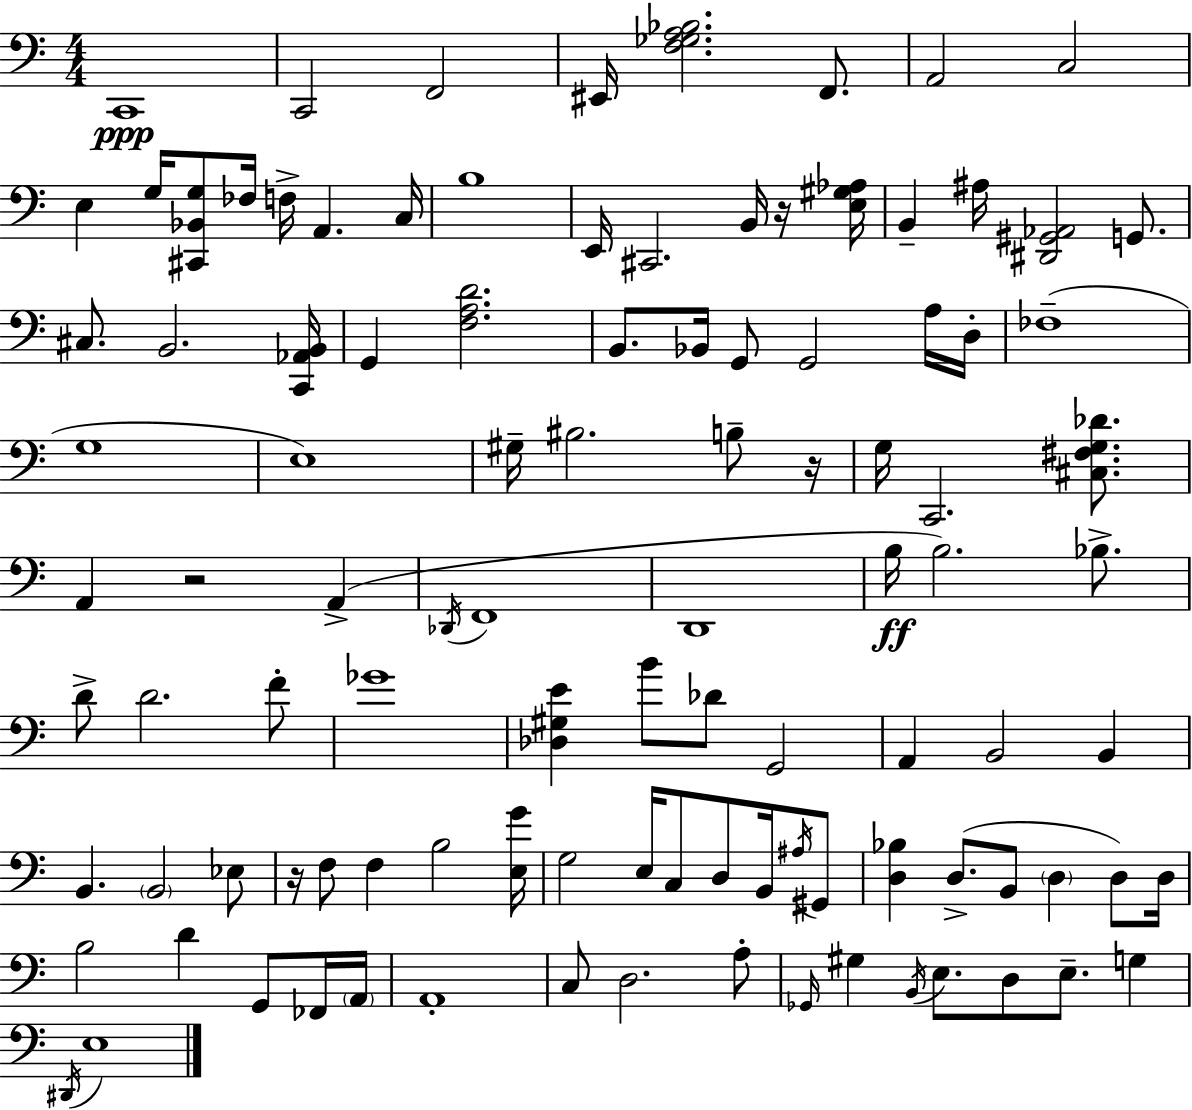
C2/w C2/h F2/h E#2/s [F3,Gb3,A3,Bb3]/h. F2/e. A2/h C3/h E3/q G3/s [C#2,Bb2,G3]/e Fb3/s F3/s A2/q. C3/s B3/w E2/s C#2/h. B2/s R/s [E3,G#3,Ab3]/s B2/q A#3/s [D#2,G#2,Ab2]/h G2/e. C#3/e. B2/h. [C2,Ab2,B2]/s G2/q [F3,A3,D4]/h. B2/e. Bb2/s G2/e G2/h A3/s D3/s Fb3/w G3/w E3/w G#3/s B#3/h. B3/e R/s G3/s C2/h. [C#3,F#3,G3,Db4]/e. A2/q R/h A2/q {Db2/s} F2/w D2/w B3/s B3/h. Bb3/e. D4/e D4/h. F4/e Gb4/w [Db3,G#3,E4]/q B4/e Db4/e G2/h A2/q B2/h B2/q B2/q. B2/h Eb3/e R/s F3/e F3/q B3/h [E3,G4]/s G3/h E3/s C3/e D3/e B2/s {A#3/s} G#2/e [D3,Bb3]/q D3/e. B2/e D3/q D3/e D3/s B3/h D4/q G2/e Fb2/s A2/s A2/w C3/e D3/h. A3/e {Gb2/s} G#3/q {B2/s} E3/e. D3/e E3/e. G3/q {D#2/s} E3/w